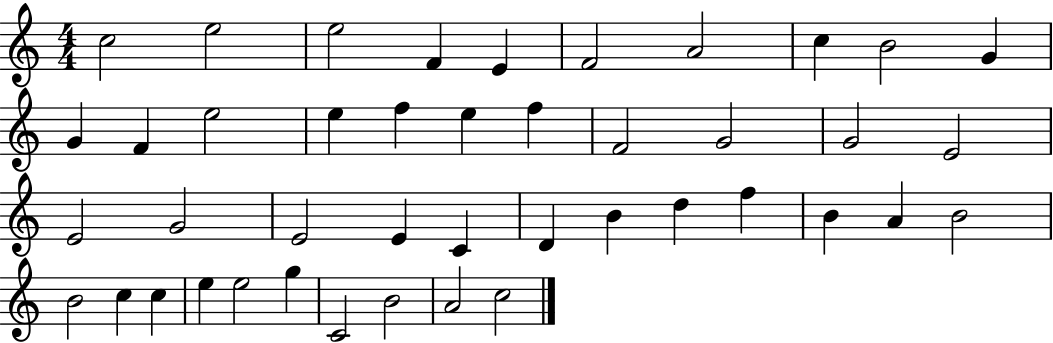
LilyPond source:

{
  \clef treble
  \numericTimeSignature
  \time 4/4
  \key c \major
  c''2 e''2 | e''2 f'4 e'4 | f'2 a'2 | c''4 b'2 g'4 | \break g'4 f'4 e''2 | e''4 f''4 e''4 f''4 | f'2 g'2 | g'2 e'2 | \break e'2 g'2 | e'2 e'4 c'4 | d'4 b'4 d''4 f''4 | b'4 a'4 b'2 | \break b'2 c''4 c''4 | e''4 e''2 g''4 | c'2 b'2 | a'2 c''2 | \break \bar "|."
}